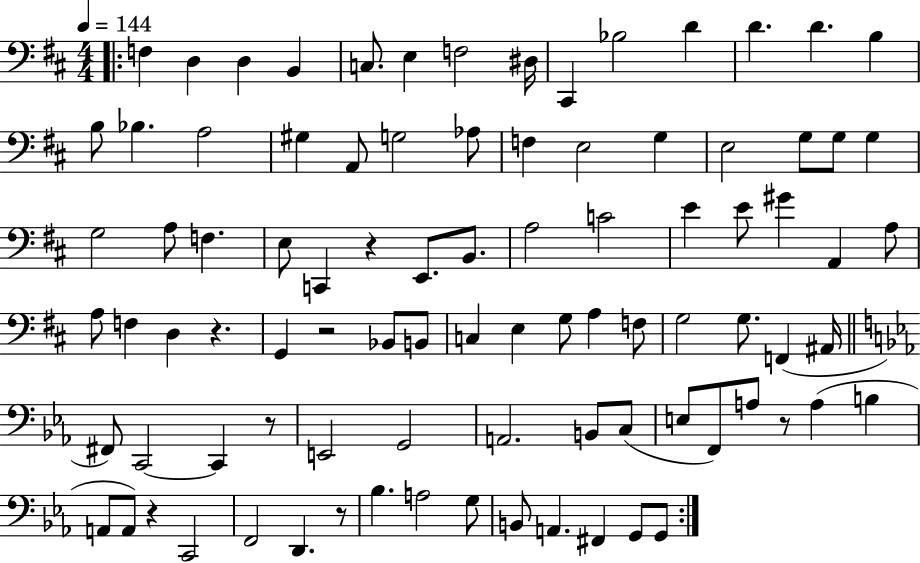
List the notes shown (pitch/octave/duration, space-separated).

F3/q D3/q D3/q B2/q C3/e. E3/q F3/h D#3/s C#2/q Bb3/h D4/q D4/q. D4/q. B3/q B3/e Bb3/q. A3/h G#3/q A2/e G3/h Ab3/e F3/q E3/h G3/q E3/h G3/e G3/e G3/q G3/h A3/e F3/q. E3/e C2/q R/q E2/e. B2/e. A3/h C4/h E4/q E4/e G#4/q A2/q A3/e A3/e F3/q D3/q R/q. G2/q R/h Bb2/e B2/e C3/q E3/q G3/e A3/q F3/e G3/h G3/e. F2/q A#2/s F#2/e C2/h C2/q R/e E2/h G2/h A2/h. B2/e C3/e E3/e F2/e A3/e R/e A3/q B3/q A2/e A2/e R/q C2/h F2/h D2/q. R/e Bb3/q. A3/h G3/e B2/e A2/q. F#2/q G2/e G2/e